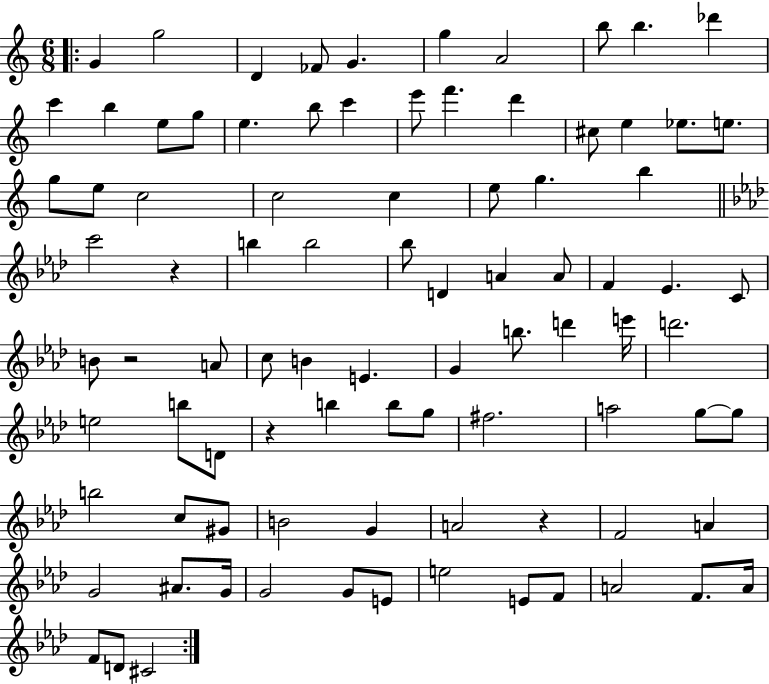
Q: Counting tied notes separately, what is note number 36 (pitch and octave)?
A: Bb5